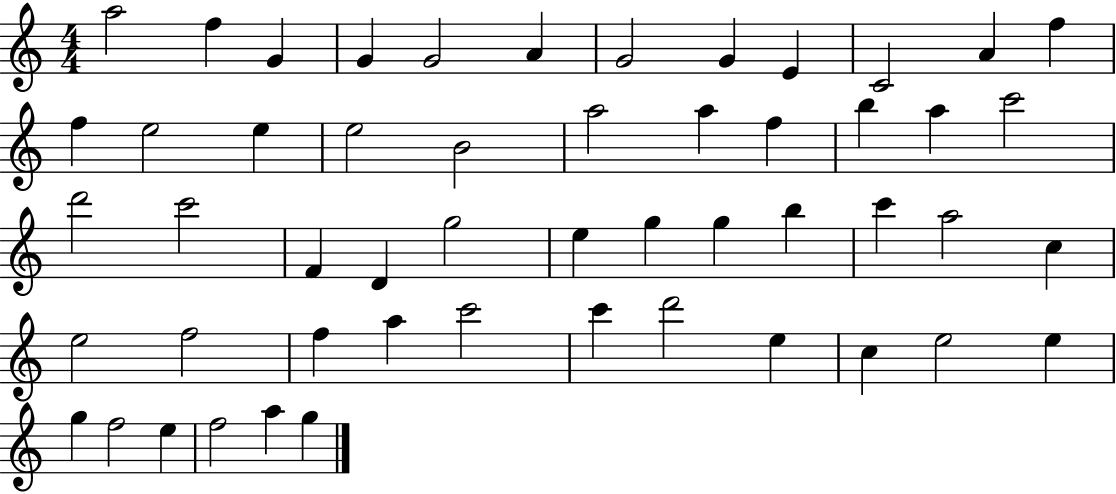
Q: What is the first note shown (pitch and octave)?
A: A5